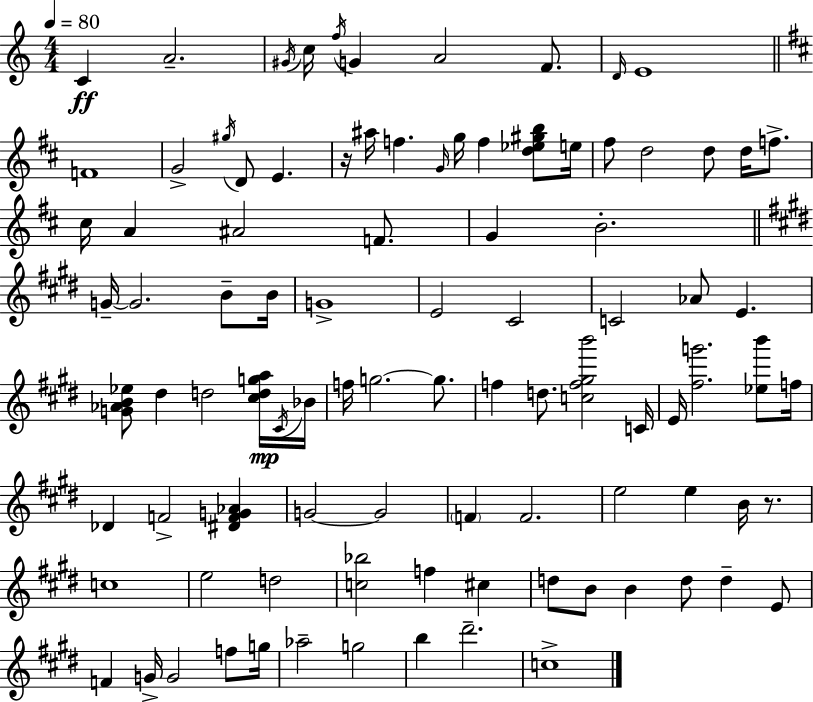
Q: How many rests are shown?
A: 2